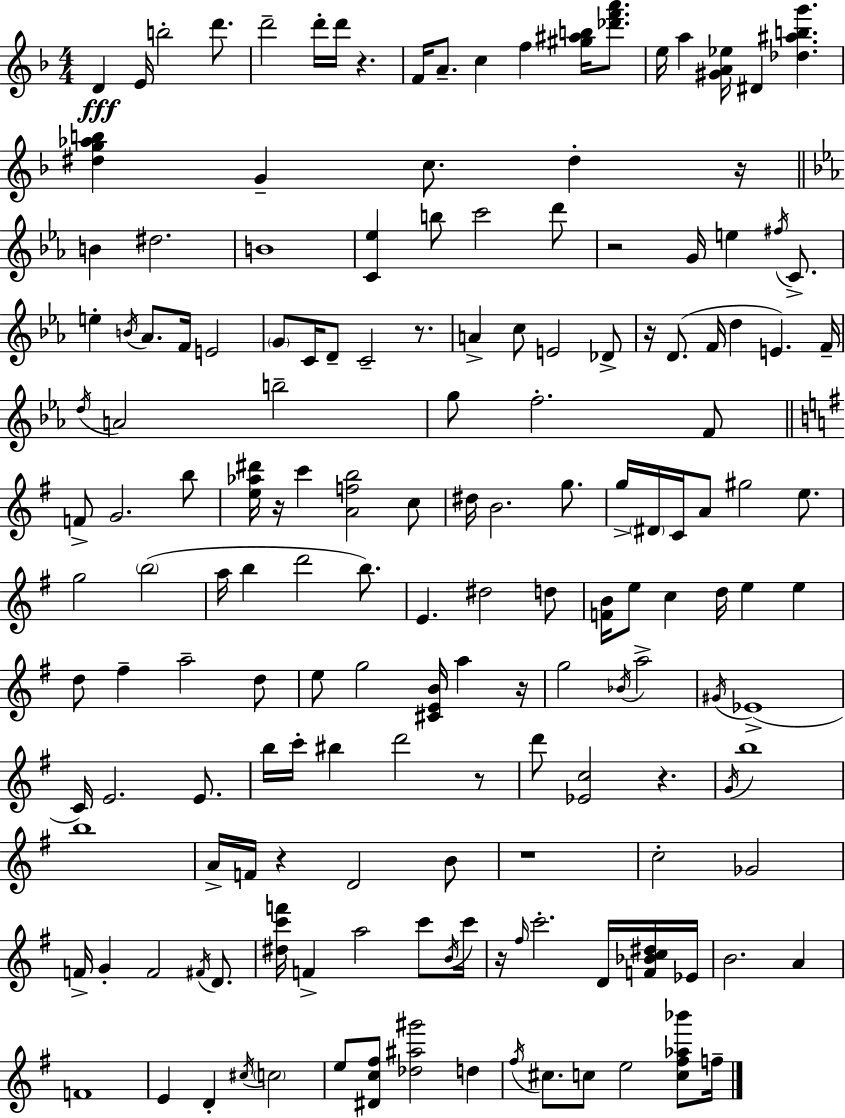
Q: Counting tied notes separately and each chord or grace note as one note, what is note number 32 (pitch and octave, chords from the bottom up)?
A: F#5